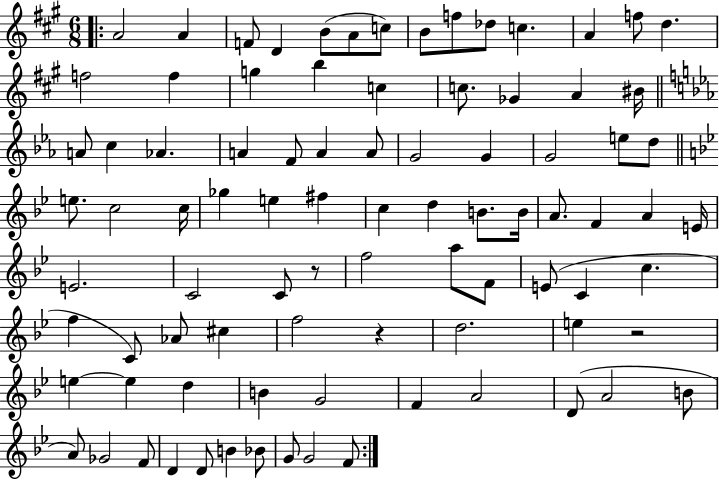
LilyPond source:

{
  \clef treble
  \numericTimeSignature
  \time 6/8
  \key a \major
  \repeat volta 2 { \bar ".|:" a'2 a'4 | f'8 d'4 b'8( a'8 c''8) | b'8 f''8 des''8 c''4. | a'4 f''8 d''4. | \break f''2 f''4 | g''4 b''4 c''4 | c''8. ges'4 a'4 bis'16 | \bar "||" \break \key c \minor a'8 c''4 aes'4. | a'4 f'8 a'4 a'8 | g'2 g'4 | g'2 e''8 d''8 | \break \bar "||" \break \key bes \major e''8. c''2 c''16 | ges''4 e''4 fis''4 | c''4 d''4 b'8. b'16 | a'8. f'4 a'4 e'16 | \break e'2. | c'2 c'8 r8 | f''2 a''8 f'8 | e'8( c'4 c''4. | \break f''4 c'8) aes'8 cis''4 | f''2 r4 | d''2. | e''4 r2 | \break e''4~ e''4 d''4 | b'4 g'2 | f'4 a'2 | d'8( a'2 b'8 | \break a'8) ges'2 f'8 | d'4 d'8 b'4 bes'8 | g'8 g'2 f'8 | }
}